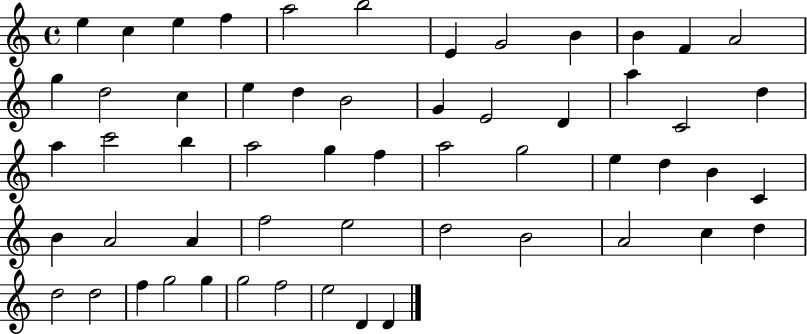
{
  \clef treble
  \time 4/4
  \defaultTimeSignature
  \key c \major
  e''4 c''4 e''4 f''4 | a''2 b''2 | e'4 g'2 b'4 | b'4 f'4 a'2 | \break g''4 d''2 c''4 | e''4 d''4 b'2 | g'4 e'2 d'4 | a''4 c'2 d''4 | \break a''4 c'''2 b''4 | a''2 g''4 f''4 | a''2 g''2 | e''4 d''4 b'4 c'4 | \break b'4 a'2 a'4 | f''2 e''2 | d''2 b'2 | a'2 c''4 d''4 | \break d''2 d''2 | f''4 g''2 g''4 | g''2 f''2 | e''2 d'4 d'4 | \break \bar "|."
}